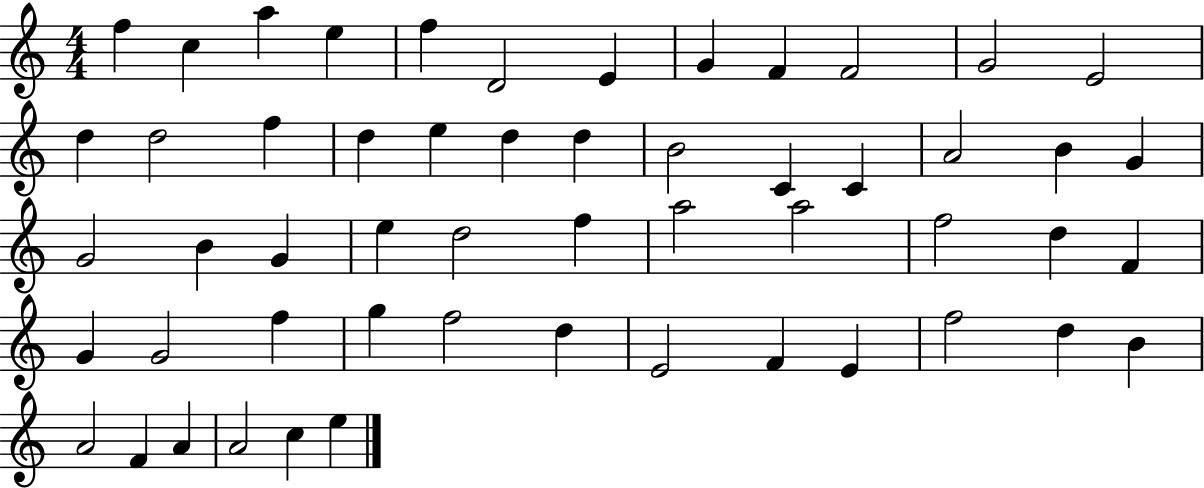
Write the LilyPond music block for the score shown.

{
  \clef treble
  \numericTimeSignature
  \time 4/4
  \key c \major
  f''4 c''4 a''4 e''4 | f''4 d'2 e'4 | g'4 f'4 f'2 | g'2 e'2 | \break d''4 d''2 f''4 | d''4 e''4 d''4 d''4 | b'2 c'4 c'4 | a'2 b'4 g'4 | \break g'2 b'4 g'4 | e''4 d''2 f''4 | a''2 a''2 | f''2 d''4 f'4 | \break g'4 g'2 f''4 | g''4 f''2 d''4 | e'2 f'4 e'4 | f''2 d''4 b'4 | \break a'2 f'4 a'4 | a'2 c''4 e''4 | \bar "|."
}